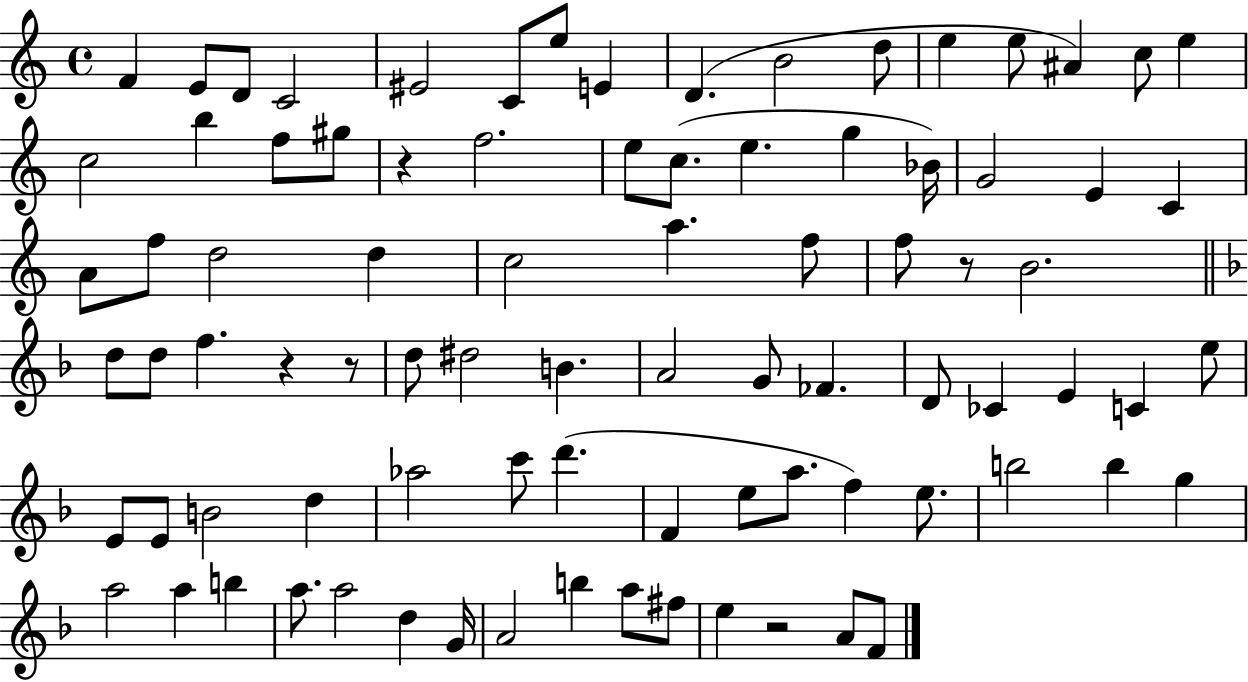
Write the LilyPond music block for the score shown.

{
  \clef treble
  \time 4/4
  \defaultTimeSignature
  \key c \major
  f'4 e'8 d'8 c'2 | eis'2 c'8 e''8 e'4 | d'4.( b'2 d''8 | e''4 e''8 ais'4) c''8 e''4 | \break c''2 b''4 f''8 gis''8 | r4 f''2. | e''8 c''8.( e''4. g''4 bes'16) | g'2 e'4 c'4 | \break a'8 f''8 d''2 d''4 | c''2 a''4. f''8 | f''8 r8 b'2. | \bar "||" \break \key d \minor d''8 d''8 f''4. r4 r8 | d''8 dis''2 b'4. | a'2 g'8 fes'4. | d'8 ces'4 e'4 c'4 e''8 | \break e'8 e'8 b'2 d''4 | aes''2 c'''8 d'''4.( | f'4 e''8 a''8. f''4) e''8. | b''2 b''4 g''4 | \break a''2 a''4 b''4 | a''8. a''2 d''4 g'16 | a'2 b''4 a''8 fis''8 | e''4 r2 a'8 f'8 | \break \bar "|."
}